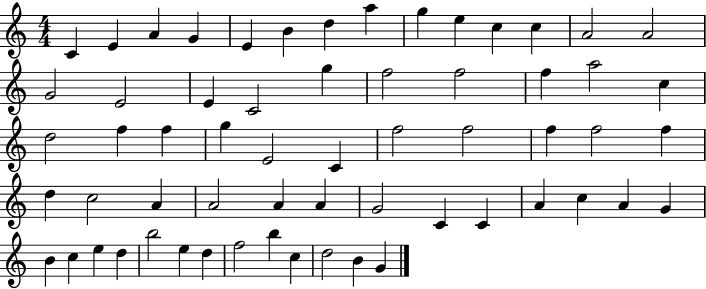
{
  \clef treble
  \numericTimeSignature
  \time 4/4
  \key c \major
  c'4 e'4 a'4 g'4 | e'4 b'4 d''4 a''4 | g''4 e''4 c''4 c''4 | a'2 a'2 | \break g'2 e'2 | e'4 c'2 g''4 | f''2 f''2 | f''4 a''2 c''4 | \break d''2 f''4 f''4 | g''4 e'2 c'4 | f''2 f''2 | f''4 f''2 f''4 | \break d''4 c''2 a'4 | a'2 a'4 a'4 | g'2 c'4 c'4 | a'4 c''4 a'4 g'4 | \break b'4 c''4 e''4 d''4 | b''2 e''4 d''4 | f''2 b''4 c''4 | d''2 b'4 g'4 | \break \bar "|."
}